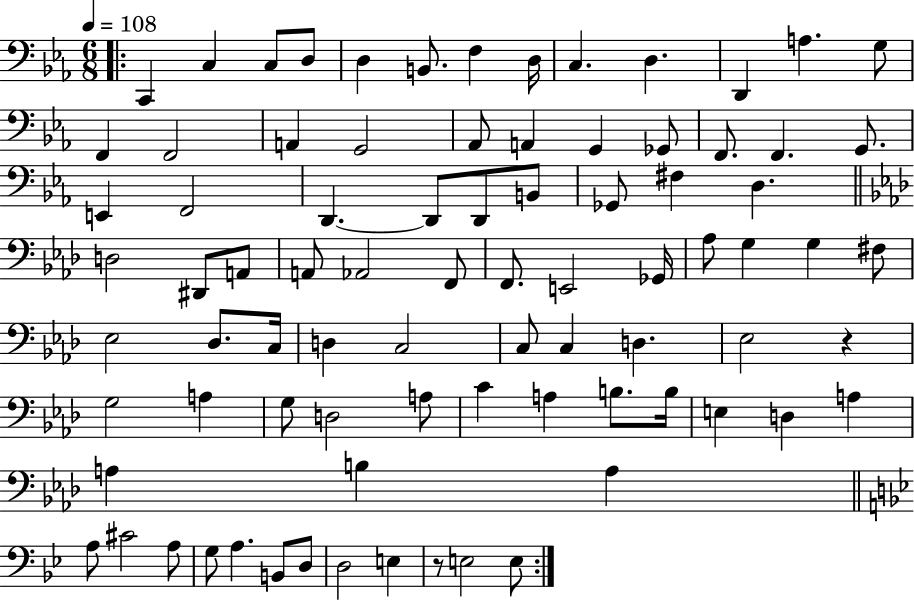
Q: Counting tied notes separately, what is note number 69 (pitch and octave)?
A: B3